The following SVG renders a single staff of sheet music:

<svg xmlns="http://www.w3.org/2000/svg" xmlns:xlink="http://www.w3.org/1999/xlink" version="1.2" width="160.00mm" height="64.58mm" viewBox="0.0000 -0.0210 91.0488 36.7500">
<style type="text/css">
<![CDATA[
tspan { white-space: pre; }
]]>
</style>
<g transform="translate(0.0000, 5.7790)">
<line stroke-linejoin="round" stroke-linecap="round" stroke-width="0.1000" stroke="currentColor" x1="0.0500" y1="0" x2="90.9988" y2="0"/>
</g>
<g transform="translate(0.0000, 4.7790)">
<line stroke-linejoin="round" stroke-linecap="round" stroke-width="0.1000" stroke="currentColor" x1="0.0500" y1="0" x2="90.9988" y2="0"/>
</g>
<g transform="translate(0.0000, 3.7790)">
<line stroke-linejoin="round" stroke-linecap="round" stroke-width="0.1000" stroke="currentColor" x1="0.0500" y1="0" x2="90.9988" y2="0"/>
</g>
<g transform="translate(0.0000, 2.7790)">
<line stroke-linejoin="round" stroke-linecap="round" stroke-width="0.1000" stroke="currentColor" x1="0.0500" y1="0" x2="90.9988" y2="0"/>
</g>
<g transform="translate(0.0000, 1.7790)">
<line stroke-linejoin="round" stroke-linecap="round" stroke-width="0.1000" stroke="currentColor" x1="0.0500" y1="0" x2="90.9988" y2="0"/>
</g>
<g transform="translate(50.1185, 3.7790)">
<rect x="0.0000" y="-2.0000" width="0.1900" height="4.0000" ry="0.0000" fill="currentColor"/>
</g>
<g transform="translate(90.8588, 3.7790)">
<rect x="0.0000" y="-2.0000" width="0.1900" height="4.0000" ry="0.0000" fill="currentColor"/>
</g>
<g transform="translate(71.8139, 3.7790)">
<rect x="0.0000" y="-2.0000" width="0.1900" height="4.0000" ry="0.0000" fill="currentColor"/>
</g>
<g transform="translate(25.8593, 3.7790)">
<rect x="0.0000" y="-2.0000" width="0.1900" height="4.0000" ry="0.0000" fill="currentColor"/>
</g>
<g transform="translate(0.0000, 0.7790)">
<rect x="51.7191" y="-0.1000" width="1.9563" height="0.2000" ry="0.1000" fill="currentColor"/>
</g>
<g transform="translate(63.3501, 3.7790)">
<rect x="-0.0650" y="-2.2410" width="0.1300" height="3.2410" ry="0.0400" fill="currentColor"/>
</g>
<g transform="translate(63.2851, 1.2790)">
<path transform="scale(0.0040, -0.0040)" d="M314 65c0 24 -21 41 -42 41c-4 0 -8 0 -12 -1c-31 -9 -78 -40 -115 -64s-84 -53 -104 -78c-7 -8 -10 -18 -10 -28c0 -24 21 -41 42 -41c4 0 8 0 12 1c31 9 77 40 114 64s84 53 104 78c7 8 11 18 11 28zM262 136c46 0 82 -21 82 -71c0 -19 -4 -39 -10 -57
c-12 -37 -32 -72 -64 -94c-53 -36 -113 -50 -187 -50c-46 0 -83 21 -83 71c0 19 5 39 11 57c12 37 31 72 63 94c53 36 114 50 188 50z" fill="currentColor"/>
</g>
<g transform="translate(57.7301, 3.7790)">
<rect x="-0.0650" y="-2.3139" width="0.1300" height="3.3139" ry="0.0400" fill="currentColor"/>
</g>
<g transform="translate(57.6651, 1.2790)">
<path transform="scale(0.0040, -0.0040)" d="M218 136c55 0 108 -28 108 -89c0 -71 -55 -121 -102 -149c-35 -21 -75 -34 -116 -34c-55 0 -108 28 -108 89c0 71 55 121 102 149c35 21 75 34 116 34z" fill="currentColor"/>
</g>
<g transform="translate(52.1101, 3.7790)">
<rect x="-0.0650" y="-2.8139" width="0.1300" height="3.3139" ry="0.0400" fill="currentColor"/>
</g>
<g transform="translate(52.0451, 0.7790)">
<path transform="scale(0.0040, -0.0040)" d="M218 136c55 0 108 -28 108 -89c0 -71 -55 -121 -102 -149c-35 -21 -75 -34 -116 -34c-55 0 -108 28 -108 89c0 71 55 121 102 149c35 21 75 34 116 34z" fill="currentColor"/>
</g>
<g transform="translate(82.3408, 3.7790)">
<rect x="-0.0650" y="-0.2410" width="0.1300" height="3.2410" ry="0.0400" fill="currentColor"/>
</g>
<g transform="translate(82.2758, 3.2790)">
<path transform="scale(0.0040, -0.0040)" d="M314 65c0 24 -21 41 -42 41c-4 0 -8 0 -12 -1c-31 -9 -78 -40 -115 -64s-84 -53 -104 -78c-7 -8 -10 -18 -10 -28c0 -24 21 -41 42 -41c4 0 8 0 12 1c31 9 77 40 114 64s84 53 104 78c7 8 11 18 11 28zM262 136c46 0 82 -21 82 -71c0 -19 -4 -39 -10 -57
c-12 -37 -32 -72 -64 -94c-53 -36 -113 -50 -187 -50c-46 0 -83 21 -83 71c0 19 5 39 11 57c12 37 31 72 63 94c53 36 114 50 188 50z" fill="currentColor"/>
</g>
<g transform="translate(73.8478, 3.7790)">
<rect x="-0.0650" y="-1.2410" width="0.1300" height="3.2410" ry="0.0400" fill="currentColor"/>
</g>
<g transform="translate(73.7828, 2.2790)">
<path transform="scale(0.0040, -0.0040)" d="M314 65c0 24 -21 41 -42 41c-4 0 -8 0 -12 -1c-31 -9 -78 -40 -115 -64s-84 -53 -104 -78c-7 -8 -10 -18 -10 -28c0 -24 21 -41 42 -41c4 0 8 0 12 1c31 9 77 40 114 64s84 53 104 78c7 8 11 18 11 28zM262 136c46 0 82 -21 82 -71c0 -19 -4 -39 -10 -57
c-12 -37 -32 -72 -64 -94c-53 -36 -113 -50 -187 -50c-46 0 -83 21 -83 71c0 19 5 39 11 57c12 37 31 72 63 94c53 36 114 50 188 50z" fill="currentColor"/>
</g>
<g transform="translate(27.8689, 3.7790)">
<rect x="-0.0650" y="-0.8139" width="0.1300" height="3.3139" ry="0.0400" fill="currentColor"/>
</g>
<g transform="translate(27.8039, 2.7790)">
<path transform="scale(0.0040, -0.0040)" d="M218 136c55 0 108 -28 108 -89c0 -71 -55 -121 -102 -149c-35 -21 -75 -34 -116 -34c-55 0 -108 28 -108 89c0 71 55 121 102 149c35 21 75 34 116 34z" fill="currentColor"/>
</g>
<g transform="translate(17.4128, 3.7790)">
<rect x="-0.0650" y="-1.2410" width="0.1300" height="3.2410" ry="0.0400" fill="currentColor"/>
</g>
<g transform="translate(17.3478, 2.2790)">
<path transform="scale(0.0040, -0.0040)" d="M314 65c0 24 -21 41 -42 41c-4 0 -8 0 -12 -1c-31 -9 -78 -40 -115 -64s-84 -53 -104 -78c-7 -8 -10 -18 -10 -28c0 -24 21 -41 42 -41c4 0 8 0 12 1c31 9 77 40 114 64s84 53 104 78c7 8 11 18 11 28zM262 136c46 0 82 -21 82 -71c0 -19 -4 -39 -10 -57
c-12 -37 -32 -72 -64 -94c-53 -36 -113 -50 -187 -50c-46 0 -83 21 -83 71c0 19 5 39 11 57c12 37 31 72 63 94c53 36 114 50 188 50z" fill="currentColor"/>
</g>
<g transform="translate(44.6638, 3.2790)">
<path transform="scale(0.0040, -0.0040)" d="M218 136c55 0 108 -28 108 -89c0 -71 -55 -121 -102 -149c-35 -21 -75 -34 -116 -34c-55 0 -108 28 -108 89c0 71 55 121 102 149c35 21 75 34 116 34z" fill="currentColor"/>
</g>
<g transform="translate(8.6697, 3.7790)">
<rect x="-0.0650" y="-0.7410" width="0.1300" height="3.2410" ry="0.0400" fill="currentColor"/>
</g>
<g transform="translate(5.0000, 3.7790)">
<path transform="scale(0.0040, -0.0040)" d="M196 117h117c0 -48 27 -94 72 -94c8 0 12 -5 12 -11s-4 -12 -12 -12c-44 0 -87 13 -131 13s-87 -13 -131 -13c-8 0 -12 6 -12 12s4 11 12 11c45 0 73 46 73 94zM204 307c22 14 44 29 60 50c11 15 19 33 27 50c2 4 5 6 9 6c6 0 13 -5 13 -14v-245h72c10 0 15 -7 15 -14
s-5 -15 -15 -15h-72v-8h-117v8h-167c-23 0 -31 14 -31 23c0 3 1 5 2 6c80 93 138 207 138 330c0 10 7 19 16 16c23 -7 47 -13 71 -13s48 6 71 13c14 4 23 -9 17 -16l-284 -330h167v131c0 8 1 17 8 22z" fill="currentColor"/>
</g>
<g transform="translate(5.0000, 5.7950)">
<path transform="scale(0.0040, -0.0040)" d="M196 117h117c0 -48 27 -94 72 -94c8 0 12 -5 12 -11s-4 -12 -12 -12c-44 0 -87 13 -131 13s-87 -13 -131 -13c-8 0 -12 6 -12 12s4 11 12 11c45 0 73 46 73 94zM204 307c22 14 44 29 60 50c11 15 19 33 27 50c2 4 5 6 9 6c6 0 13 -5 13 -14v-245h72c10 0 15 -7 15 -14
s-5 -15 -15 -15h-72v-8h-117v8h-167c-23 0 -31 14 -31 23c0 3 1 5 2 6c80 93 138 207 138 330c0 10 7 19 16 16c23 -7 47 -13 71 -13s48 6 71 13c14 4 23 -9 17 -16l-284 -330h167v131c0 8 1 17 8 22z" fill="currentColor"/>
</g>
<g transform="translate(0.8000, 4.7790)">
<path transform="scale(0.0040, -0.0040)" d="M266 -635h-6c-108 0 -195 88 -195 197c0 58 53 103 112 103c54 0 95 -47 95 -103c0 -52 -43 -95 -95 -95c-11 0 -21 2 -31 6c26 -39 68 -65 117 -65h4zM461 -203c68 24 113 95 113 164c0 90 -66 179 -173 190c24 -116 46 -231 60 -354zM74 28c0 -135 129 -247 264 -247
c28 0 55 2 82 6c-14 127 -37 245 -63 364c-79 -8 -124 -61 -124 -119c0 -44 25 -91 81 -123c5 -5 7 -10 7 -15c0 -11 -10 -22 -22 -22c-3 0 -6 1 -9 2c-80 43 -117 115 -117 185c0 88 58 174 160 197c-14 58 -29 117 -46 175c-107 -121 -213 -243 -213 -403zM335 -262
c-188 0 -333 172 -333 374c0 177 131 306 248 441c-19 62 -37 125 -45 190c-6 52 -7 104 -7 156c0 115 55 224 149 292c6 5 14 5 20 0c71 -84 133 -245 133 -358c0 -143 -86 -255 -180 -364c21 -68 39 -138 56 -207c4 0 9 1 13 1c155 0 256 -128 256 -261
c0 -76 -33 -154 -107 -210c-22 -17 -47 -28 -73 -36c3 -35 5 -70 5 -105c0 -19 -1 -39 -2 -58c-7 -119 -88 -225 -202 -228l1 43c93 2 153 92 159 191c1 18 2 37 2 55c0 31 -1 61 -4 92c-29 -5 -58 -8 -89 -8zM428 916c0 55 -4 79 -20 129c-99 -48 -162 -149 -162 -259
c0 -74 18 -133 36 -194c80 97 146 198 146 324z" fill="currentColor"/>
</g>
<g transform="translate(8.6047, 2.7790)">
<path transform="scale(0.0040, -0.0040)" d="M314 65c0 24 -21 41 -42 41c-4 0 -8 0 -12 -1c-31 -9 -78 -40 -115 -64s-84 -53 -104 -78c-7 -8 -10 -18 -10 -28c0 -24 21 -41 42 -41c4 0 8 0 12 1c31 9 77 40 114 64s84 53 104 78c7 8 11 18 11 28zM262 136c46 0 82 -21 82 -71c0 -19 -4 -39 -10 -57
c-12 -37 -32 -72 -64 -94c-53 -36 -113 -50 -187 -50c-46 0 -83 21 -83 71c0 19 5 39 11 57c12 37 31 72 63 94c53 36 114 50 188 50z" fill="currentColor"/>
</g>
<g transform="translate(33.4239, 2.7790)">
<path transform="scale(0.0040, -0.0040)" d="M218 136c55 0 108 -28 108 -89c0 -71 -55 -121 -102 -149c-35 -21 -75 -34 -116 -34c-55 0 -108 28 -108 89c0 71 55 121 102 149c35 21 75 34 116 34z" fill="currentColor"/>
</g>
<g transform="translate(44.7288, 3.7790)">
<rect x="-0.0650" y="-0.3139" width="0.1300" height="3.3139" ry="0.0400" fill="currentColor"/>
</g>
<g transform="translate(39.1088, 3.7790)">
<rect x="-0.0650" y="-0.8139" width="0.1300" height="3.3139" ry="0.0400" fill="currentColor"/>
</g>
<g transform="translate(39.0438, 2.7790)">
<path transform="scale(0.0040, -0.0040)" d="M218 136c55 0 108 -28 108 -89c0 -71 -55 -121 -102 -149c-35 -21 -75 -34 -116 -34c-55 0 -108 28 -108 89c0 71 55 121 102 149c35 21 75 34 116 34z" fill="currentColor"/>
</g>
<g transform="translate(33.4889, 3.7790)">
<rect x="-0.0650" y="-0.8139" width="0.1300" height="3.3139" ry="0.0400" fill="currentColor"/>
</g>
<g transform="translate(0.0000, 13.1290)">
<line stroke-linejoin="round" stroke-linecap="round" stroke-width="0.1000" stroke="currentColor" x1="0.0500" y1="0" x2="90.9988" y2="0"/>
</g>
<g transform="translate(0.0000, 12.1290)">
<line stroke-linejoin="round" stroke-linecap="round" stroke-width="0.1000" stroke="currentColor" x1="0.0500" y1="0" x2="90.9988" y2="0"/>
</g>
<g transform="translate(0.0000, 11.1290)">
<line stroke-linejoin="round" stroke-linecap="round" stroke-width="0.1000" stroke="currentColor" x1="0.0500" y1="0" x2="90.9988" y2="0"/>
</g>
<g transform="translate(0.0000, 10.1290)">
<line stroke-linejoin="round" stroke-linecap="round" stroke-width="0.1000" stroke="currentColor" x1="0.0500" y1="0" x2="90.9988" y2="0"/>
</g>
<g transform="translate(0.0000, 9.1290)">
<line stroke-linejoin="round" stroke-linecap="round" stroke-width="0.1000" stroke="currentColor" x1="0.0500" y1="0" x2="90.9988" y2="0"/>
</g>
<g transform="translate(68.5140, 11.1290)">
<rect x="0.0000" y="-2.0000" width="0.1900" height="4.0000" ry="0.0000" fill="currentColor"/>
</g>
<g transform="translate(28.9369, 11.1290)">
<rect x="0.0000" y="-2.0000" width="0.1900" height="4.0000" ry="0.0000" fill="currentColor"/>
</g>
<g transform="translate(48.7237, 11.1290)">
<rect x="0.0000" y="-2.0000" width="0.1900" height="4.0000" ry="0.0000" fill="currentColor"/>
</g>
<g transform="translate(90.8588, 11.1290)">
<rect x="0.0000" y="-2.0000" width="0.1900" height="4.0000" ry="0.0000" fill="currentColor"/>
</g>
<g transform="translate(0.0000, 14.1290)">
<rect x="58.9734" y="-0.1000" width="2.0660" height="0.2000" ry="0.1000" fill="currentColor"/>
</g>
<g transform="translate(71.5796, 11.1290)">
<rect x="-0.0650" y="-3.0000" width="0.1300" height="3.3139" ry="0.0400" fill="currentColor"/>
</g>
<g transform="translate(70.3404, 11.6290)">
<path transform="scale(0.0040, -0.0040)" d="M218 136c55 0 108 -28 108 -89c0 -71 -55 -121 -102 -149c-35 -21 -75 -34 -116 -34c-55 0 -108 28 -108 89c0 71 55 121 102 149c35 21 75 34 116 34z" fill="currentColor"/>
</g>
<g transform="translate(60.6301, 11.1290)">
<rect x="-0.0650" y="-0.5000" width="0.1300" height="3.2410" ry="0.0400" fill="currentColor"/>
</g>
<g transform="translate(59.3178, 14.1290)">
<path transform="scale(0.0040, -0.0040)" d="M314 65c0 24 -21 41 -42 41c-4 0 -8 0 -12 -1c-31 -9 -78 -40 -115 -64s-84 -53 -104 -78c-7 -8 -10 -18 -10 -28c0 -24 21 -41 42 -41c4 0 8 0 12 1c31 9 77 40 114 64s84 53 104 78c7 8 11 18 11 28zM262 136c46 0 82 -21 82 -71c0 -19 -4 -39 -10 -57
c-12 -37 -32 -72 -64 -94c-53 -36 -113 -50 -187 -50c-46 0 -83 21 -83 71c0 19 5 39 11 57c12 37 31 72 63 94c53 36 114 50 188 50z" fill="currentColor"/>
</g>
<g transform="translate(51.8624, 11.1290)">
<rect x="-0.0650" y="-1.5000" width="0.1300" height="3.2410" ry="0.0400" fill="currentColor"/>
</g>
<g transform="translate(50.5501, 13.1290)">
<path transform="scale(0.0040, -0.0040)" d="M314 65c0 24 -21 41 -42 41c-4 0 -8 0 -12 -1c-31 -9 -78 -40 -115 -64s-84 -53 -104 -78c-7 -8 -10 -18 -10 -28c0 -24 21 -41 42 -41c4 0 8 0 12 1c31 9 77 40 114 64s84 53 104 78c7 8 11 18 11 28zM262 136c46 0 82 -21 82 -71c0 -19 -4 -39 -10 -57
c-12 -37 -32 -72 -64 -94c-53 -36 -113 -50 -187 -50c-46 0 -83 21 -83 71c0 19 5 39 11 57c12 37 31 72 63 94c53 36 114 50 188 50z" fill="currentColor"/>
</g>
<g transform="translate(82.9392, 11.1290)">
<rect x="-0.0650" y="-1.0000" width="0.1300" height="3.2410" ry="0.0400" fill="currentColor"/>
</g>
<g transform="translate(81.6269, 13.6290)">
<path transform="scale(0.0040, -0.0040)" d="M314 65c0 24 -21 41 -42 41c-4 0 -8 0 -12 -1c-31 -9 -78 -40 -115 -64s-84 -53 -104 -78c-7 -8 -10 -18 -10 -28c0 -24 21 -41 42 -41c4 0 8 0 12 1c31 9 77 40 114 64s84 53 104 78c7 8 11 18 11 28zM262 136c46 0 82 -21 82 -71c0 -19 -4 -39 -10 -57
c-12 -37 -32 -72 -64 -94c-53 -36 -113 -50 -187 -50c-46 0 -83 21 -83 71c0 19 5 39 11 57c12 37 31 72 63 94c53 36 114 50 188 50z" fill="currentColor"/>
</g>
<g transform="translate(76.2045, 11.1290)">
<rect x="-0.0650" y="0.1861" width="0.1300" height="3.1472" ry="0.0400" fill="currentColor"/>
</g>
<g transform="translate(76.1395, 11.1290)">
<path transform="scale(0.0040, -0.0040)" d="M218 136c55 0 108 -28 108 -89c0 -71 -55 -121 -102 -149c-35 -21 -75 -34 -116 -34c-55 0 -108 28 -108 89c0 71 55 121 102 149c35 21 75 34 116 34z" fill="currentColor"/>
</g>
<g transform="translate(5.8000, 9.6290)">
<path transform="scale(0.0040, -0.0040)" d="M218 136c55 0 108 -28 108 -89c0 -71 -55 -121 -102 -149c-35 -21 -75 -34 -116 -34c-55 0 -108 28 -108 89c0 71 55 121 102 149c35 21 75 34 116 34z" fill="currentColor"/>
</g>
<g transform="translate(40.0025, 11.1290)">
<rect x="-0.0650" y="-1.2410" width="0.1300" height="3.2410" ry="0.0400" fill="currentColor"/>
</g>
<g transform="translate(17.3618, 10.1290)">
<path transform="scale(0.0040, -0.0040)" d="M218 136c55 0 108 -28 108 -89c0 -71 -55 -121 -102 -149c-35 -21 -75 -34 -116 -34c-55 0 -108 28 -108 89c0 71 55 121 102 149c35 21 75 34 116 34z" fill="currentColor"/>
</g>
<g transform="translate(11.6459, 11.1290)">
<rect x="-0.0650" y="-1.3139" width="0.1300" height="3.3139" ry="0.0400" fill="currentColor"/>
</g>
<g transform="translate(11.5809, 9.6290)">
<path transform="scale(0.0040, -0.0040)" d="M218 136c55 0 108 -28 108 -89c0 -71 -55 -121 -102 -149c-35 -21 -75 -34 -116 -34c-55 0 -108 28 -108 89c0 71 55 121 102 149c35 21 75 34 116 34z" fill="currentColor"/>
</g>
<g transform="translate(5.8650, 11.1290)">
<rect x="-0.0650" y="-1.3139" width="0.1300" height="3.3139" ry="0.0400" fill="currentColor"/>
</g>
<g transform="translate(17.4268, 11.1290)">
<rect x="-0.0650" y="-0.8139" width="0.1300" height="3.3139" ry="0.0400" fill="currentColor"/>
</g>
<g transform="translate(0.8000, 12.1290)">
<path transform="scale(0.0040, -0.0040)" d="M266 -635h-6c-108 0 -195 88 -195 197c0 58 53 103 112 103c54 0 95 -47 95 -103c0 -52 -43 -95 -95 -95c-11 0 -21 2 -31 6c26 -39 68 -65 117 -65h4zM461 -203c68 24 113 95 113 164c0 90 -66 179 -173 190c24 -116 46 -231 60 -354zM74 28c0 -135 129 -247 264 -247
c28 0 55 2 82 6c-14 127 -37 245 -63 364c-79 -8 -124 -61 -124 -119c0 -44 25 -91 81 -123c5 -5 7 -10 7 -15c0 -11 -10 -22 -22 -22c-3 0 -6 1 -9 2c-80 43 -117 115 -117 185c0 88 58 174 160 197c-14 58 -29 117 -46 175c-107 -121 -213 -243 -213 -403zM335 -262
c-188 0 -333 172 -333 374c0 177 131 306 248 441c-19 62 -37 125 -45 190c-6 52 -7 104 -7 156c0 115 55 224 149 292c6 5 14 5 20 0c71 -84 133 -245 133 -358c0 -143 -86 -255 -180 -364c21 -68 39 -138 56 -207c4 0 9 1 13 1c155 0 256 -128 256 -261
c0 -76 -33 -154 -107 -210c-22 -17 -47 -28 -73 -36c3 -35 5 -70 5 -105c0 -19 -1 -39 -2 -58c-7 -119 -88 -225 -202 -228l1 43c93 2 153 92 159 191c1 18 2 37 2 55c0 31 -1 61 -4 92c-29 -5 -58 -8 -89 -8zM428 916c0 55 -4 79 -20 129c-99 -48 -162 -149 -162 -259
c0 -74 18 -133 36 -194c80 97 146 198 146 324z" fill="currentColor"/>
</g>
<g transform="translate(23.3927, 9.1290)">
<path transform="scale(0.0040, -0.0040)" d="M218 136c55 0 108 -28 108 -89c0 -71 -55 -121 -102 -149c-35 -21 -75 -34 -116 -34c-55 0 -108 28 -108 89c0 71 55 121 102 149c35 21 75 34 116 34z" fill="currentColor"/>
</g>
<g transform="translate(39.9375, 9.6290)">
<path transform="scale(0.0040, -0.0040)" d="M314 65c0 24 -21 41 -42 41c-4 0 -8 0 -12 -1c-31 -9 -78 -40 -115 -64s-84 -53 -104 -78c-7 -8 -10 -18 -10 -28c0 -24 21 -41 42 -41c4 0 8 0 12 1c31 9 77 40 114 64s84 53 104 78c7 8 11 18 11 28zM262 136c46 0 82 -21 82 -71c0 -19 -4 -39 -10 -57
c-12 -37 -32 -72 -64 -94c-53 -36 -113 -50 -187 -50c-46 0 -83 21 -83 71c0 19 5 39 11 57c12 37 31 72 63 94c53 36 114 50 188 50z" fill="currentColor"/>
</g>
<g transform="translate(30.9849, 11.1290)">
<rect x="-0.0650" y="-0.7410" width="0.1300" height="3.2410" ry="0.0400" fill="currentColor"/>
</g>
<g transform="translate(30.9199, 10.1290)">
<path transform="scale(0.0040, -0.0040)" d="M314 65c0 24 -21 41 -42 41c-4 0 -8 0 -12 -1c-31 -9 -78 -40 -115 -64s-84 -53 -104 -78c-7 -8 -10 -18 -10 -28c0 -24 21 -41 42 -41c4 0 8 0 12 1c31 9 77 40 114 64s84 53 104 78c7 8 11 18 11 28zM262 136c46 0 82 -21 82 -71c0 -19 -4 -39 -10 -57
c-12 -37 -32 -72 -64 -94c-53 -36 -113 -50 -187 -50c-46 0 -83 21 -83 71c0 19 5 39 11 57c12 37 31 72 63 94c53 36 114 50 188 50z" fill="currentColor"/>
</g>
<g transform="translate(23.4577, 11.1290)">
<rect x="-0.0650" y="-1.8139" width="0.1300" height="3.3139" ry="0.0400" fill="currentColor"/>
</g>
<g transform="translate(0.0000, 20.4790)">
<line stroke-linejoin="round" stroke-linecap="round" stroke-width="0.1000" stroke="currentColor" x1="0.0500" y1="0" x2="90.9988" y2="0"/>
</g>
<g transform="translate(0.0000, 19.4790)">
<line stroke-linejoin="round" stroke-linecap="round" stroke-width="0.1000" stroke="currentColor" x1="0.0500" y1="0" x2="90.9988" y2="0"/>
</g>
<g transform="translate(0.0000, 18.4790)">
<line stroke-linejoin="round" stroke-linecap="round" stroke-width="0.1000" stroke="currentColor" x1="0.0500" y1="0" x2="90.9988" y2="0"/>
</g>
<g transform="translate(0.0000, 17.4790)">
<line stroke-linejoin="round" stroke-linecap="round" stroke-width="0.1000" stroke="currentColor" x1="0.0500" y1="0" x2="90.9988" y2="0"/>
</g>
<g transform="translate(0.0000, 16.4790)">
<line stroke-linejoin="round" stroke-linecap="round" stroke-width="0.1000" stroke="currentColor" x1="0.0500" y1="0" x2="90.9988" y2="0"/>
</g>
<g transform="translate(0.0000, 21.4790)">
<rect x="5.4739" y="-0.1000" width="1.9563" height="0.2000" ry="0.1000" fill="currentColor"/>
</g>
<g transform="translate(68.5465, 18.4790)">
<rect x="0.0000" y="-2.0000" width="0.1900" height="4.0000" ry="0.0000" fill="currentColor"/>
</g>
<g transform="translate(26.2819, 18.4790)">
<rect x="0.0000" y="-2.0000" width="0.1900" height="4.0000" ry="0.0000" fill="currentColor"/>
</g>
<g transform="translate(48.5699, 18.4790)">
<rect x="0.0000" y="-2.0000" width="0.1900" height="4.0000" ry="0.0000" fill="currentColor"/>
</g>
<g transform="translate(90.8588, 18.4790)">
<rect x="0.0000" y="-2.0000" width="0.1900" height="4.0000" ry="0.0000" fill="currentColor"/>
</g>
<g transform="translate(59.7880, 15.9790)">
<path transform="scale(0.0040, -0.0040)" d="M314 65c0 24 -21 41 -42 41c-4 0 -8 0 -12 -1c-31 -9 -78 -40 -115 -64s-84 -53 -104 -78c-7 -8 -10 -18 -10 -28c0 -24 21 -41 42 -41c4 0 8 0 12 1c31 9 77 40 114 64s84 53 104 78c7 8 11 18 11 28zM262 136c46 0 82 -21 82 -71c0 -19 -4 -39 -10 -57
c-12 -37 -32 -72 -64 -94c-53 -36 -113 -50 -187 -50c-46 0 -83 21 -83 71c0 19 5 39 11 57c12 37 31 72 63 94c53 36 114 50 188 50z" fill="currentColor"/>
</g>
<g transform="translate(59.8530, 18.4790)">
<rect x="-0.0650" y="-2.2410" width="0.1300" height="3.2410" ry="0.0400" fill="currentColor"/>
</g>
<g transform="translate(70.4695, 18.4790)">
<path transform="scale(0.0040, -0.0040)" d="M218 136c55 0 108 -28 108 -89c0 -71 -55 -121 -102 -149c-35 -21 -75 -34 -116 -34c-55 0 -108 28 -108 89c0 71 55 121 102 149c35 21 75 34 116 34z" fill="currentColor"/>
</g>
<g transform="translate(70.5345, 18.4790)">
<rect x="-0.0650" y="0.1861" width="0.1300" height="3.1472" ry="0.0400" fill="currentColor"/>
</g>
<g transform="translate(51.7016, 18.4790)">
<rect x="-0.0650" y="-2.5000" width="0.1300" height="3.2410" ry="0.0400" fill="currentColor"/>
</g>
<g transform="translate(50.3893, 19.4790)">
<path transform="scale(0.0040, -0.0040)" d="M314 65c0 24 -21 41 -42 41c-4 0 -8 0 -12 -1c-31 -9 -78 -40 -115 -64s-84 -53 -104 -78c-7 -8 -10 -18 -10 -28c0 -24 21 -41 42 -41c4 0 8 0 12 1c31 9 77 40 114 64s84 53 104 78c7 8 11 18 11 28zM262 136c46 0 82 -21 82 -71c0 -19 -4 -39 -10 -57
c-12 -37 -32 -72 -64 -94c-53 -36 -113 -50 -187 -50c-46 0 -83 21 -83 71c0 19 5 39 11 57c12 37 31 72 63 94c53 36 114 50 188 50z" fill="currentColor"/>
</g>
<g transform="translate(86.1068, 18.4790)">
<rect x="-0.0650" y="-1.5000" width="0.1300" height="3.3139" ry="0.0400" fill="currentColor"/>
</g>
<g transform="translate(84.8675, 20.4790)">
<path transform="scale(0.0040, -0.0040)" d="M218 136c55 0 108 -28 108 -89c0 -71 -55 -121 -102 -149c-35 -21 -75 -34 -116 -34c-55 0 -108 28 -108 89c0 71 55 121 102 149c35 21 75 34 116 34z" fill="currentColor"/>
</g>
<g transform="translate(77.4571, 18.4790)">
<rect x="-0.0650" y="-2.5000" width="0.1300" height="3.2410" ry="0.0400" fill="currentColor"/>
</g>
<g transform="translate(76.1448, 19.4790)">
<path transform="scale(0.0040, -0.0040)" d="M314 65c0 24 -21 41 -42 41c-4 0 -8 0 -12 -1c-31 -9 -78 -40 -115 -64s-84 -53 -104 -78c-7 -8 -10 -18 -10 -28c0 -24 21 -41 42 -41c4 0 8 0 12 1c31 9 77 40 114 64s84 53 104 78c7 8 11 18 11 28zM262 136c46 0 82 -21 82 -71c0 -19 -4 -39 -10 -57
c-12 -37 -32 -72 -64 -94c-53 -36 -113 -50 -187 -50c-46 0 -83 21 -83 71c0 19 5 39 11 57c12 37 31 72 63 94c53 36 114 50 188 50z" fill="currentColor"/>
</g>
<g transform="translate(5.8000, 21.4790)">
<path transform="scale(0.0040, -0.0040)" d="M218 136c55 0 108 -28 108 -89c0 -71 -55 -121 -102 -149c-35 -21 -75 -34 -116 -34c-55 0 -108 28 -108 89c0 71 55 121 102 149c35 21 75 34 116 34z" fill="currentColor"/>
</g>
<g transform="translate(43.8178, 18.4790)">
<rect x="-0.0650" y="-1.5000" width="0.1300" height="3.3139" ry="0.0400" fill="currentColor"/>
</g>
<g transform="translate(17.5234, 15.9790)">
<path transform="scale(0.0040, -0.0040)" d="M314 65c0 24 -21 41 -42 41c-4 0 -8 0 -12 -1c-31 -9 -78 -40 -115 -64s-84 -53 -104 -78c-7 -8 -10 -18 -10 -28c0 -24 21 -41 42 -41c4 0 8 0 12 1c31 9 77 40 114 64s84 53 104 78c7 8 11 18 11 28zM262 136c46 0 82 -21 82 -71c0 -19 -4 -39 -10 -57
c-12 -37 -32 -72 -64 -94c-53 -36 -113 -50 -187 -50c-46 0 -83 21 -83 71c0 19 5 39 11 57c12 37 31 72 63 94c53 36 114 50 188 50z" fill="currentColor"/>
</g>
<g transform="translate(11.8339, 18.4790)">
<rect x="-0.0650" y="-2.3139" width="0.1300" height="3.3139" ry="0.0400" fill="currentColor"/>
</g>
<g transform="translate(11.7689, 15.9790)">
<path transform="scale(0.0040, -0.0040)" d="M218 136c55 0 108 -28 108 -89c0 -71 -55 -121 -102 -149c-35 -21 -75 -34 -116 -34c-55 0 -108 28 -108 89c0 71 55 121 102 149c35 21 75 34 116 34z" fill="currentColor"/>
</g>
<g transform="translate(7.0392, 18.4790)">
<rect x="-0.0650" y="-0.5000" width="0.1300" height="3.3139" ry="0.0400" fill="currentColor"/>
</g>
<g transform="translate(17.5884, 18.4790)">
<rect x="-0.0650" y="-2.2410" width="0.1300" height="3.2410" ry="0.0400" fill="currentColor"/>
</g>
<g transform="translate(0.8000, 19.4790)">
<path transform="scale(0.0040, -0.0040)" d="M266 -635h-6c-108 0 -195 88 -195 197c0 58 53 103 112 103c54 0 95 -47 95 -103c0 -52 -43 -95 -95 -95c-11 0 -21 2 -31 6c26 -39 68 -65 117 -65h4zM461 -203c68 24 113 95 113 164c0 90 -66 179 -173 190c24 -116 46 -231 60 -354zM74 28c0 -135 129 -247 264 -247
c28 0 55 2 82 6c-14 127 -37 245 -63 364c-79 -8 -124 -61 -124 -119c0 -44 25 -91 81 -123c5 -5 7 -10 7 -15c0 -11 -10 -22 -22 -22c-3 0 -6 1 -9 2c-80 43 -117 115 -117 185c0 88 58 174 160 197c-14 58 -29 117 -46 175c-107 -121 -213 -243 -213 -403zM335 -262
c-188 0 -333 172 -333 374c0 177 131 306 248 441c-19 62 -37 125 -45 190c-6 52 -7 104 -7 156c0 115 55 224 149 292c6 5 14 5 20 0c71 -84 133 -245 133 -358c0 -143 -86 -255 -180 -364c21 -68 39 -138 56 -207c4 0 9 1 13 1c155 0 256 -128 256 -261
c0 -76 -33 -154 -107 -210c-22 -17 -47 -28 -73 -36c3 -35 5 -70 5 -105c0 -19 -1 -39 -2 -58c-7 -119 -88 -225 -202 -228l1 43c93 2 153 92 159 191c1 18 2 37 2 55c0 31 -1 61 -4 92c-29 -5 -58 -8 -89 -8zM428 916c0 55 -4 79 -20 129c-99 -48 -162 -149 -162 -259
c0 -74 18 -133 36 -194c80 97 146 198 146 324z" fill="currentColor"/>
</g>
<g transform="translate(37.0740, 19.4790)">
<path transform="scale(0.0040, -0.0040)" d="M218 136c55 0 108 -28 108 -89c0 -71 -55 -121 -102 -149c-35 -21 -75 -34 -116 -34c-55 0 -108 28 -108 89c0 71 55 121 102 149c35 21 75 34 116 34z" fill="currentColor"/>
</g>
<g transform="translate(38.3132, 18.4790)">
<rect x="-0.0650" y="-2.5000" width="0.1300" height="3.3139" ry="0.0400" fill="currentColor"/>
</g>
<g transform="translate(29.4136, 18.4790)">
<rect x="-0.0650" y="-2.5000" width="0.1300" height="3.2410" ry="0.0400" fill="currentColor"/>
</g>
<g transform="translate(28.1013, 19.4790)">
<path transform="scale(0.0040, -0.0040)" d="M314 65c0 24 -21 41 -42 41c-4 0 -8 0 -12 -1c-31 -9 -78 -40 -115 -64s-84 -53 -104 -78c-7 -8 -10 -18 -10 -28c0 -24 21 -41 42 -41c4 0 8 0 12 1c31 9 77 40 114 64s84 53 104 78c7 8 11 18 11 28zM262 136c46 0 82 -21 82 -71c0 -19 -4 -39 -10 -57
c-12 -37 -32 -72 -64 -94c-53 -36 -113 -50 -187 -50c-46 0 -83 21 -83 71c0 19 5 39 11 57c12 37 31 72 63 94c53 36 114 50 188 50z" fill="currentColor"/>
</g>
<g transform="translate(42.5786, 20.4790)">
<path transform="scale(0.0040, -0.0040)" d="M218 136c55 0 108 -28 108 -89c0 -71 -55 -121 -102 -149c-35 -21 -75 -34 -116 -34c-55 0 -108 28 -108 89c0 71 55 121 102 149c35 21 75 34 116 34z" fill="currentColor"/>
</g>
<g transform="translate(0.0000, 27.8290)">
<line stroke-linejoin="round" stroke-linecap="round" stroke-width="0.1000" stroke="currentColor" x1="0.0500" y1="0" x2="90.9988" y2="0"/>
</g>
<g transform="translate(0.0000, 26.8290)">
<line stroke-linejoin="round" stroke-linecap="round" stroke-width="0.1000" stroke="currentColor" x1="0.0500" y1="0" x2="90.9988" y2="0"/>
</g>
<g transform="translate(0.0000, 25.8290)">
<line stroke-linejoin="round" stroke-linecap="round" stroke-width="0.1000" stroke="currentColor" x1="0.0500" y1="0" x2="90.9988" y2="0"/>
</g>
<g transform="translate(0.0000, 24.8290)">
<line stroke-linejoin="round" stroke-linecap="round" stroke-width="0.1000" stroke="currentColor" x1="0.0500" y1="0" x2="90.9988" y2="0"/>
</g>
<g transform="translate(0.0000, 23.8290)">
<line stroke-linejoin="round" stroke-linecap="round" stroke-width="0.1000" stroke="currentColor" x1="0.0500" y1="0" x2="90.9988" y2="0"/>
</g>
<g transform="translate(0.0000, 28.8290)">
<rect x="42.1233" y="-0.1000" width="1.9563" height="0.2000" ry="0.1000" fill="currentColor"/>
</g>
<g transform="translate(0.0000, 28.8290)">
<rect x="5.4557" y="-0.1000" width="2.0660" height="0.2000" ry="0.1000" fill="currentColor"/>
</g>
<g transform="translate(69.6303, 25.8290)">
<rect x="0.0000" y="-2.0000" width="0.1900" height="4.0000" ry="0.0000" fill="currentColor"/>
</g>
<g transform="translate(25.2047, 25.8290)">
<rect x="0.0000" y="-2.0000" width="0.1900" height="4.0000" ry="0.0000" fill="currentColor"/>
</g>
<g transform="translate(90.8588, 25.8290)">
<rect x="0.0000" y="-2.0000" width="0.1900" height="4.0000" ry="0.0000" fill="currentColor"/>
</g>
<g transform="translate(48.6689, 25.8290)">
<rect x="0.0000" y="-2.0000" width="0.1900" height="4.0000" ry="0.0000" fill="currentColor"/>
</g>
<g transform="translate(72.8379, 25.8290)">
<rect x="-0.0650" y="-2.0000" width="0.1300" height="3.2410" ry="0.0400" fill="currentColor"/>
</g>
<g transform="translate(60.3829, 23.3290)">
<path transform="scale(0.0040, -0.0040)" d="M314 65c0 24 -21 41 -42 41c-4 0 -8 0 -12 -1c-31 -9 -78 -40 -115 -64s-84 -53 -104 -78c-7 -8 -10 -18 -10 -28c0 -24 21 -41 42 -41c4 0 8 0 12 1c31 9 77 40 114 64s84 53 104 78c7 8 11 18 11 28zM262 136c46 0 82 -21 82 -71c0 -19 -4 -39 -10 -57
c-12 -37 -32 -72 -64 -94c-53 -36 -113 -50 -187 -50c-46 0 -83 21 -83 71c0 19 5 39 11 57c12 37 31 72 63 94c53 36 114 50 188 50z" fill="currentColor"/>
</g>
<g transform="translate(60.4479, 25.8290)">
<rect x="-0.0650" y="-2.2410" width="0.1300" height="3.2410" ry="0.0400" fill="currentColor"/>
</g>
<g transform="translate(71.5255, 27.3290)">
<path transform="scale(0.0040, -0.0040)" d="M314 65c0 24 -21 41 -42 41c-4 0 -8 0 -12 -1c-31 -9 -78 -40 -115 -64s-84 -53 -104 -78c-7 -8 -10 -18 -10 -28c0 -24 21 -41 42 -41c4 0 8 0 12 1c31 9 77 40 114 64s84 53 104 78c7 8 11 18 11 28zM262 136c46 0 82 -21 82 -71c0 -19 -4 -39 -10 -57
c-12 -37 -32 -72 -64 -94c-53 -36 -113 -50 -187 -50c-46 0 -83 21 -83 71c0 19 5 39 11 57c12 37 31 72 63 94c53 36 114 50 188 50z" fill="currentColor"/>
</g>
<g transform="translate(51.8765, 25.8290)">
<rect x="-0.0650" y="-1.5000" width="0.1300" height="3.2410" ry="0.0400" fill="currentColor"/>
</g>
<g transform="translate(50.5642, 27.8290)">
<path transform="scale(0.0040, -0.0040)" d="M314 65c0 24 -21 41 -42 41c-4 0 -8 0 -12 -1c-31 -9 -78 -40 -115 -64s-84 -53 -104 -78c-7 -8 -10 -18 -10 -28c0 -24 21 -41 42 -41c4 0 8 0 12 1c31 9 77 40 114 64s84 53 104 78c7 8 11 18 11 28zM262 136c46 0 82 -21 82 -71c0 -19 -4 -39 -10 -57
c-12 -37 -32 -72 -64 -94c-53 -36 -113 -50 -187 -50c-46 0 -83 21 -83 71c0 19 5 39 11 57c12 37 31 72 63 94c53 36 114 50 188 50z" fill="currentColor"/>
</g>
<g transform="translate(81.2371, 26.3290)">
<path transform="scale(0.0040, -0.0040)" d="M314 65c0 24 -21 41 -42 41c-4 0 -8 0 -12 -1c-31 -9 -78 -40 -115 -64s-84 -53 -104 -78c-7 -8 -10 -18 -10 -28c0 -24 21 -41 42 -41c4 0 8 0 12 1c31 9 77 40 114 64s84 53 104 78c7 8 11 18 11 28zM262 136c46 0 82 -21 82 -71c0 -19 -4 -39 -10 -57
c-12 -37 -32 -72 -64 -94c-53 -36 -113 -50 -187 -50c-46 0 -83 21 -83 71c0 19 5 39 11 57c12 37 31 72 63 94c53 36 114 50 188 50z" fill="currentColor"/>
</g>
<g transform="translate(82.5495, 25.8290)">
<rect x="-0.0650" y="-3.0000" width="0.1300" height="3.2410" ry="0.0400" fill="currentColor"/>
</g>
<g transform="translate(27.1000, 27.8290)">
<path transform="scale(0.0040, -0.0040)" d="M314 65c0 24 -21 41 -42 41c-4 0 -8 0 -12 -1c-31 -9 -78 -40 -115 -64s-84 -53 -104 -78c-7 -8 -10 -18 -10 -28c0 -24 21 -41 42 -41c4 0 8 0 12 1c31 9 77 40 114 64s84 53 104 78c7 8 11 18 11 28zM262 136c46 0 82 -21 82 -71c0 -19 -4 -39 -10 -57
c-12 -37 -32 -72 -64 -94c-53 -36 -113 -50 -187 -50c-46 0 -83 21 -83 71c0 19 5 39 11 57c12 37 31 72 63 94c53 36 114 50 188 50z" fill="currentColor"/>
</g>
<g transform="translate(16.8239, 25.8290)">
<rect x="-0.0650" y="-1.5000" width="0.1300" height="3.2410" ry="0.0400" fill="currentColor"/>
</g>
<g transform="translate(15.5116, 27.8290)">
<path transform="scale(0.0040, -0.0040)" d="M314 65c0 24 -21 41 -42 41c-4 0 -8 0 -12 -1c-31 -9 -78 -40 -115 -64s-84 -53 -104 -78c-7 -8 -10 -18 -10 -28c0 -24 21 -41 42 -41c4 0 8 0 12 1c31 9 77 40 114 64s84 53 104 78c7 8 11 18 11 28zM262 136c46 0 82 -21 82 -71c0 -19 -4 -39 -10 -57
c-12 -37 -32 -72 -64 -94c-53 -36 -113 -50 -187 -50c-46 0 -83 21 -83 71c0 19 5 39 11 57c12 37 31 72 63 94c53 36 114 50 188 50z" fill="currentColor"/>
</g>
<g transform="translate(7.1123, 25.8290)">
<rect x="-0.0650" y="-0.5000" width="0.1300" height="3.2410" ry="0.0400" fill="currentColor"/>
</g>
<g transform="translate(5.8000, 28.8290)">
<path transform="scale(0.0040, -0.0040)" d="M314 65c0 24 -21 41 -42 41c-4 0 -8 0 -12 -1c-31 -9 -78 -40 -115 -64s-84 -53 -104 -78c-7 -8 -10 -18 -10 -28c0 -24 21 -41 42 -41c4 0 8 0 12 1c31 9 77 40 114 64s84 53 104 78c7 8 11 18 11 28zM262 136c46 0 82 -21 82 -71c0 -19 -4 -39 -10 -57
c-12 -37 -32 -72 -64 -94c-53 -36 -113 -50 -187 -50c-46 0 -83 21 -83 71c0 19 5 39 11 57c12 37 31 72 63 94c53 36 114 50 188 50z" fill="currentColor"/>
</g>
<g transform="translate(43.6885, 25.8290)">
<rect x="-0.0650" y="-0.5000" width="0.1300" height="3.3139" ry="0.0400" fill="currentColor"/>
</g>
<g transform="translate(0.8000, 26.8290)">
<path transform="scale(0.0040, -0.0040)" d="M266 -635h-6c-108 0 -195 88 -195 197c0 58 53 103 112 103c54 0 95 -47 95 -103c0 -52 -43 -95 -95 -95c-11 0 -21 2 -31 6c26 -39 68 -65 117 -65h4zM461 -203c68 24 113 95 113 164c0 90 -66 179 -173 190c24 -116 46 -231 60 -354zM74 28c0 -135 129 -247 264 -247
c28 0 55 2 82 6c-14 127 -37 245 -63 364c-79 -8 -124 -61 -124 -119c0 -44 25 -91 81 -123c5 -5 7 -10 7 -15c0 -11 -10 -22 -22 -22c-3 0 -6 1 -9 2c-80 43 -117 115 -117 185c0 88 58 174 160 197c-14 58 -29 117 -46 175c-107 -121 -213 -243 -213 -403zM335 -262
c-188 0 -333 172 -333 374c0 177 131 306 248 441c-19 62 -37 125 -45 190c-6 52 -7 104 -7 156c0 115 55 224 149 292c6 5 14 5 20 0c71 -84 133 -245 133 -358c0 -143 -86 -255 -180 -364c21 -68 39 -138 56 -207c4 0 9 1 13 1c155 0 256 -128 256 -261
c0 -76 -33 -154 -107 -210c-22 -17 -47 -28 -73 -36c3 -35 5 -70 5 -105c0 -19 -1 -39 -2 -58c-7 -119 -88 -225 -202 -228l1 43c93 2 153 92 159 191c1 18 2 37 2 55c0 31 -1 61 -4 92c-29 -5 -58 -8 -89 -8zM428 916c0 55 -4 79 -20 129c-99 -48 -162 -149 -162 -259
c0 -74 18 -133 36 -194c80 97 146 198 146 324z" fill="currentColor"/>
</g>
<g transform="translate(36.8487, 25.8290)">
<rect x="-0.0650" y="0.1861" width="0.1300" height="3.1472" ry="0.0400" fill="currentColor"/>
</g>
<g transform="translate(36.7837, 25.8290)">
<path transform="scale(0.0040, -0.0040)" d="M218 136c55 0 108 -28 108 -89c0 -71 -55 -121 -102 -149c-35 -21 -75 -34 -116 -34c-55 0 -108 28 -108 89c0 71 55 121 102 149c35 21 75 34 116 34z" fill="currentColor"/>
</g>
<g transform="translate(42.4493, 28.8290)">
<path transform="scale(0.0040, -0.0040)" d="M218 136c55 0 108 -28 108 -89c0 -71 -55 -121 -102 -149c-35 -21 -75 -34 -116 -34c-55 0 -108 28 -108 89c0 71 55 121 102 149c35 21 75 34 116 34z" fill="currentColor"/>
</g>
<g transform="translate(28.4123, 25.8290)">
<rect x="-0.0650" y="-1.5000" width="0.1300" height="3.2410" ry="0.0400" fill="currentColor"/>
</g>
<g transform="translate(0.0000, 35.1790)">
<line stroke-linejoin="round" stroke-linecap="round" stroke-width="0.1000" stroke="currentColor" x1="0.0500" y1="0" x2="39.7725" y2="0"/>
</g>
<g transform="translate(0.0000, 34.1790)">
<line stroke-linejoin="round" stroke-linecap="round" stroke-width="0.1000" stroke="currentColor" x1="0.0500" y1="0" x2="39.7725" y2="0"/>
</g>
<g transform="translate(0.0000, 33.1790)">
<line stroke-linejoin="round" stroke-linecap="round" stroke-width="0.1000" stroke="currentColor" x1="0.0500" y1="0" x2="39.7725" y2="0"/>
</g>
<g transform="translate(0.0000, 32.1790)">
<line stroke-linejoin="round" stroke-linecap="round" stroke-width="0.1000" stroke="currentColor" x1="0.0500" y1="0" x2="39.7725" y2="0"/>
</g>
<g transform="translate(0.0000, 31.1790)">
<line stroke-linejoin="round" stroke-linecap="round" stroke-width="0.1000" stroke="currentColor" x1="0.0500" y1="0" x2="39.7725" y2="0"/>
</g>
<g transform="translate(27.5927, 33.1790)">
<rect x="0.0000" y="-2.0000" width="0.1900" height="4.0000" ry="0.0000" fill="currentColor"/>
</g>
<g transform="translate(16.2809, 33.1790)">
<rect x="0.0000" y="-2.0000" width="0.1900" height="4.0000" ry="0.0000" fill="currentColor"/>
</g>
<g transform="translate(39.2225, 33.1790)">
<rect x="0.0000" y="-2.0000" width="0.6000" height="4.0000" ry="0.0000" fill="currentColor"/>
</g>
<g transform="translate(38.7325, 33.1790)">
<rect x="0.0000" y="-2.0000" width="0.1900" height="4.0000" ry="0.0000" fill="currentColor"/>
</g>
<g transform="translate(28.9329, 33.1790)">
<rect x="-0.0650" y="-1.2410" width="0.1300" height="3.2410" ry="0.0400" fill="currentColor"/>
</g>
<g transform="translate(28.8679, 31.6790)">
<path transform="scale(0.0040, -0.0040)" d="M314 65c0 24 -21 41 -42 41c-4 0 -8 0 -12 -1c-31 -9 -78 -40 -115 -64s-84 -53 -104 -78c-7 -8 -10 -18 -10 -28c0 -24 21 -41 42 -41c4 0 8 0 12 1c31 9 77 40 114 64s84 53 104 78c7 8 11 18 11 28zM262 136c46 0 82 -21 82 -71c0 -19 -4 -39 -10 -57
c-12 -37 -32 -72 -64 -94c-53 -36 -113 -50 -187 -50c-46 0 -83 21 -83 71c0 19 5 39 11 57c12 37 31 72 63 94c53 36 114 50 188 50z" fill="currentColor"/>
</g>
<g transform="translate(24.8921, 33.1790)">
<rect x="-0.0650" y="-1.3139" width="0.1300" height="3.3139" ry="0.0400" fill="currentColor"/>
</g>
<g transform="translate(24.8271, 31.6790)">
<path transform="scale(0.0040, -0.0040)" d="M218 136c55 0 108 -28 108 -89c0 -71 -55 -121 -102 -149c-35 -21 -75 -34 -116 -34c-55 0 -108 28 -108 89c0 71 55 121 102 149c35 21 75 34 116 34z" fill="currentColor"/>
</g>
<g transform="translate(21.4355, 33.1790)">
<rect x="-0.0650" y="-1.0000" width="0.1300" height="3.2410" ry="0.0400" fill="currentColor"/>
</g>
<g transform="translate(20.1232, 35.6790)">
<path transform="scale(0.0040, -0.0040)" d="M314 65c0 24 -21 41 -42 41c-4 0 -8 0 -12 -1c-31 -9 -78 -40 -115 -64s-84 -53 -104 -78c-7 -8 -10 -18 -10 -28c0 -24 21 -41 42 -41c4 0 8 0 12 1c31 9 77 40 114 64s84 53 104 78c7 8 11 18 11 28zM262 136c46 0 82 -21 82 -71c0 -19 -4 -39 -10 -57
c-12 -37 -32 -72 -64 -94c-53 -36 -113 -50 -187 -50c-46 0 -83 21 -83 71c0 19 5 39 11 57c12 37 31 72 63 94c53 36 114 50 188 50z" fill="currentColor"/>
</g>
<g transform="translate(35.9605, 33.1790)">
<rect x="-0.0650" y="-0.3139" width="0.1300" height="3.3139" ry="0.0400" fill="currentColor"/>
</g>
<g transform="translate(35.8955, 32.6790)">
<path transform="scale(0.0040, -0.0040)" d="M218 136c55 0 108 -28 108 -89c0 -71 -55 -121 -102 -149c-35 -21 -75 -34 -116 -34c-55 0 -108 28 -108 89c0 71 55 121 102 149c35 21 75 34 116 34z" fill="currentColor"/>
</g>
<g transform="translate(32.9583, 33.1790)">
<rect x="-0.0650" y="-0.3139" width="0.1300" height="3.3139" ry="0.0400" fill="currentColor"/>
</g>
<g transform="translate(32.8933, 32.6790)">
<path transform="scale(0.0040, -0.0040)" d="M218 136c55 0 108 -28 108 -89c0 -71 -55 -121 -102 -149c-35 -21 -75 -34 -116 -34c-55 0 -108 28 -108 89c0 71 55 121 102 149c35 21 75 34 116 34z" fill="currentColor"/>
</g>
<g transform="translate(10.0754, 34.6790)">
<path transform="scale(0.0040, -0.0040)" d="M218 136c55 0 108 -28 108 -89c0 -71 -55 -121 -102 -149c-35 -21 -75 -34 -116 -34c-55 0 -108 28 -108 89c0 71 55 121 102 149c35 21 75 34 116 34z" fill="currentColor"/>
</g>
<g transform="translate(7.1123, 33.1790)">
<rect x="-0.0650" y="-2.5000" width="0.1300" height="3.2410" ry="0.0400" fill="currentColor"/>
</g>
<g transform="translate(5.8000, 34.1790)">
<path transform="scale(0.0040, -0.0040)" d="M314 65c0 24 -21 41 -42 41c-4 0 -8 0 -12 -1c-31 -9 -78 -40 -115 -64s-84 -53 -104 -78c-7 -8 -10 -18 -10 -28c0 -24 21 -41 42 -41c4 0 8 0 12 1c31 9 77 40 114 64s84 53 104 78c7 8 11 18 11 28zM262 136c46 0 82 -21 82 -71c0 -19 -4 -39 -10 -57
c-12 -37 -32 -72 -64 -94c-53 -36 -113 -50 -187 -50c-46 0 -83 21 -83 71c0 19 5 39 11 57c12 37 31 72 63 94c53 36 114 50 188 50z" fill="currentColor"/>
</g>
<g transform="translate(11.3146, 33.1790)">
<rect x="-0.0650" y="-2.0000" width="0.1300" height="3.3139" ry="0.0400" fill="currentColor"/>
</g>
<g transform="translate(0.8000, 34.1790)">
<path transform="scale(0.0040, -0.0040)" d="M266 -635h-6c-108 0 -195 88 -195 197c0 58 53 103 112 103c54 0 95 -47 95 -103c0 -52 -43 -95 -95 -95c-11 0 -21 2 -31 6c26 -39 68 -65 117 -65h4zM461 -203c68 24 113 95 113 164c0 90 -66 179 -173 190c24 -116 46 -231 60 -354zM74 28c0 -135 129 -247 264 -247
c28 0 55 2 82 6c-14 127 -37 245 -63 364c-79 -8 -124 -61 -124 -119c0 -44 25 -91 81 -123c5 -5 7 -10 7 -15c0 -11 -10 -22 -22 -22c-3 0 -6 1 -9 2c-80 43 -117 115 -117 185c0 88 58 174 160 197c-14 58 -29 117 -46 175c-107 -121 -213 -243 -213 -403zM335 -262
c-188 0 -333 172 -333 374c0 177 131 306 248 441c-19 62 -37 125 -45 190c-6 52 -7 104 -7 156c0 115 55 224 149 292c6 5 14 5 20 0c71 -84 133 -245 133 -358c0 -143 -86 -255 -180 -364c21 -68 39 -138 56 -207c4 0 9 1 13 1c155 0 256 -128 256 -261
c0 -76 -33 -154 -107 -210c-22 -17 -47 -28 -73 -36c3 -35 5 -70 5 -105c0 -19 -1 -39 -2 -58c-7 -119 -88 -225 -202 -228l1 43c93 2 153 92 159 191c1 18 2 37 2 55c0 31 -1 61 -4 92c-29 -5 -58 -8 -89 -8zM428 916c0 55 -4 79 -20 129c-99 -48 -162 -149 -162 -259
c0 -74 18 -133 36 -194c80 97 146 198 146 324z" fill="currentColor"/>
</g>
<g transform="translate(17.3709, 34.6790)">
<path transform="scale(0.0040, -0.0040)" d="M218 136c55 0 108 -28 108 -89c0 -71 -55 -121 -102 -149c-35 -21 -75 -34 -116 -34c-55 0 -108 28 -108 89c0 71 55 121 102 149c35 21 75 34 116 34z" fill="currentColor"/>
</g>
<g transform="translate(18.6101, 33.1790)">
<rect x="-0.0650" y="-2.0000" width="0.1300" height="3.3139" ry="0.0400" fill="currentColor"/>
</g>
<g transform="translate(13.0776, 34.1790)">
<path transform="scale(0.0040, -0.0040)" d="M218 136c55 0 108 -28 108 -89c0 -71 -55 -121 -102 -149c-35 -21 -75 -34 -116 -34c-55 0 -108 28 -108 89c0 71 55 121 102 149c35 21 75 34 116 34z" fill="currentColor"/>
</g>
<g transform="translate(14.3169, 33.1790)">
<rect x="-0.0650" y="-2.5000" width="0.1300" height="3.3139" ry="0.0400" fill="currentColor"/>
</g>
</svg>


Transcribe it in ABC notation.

X:1
T:
M:4/4
L:1/8
K:C
d4 e4 | d2 d2 d2 c2 | a2 g2 g4 | e4 c4 |
e2 e2 d2 f2 | d4 e4 | E4 C4 | A2 B2 D4 |
C2 g2 g4 | G4 G2 E2 | G4 g4 | B2 G4 E2 |
C4 E4 | E4 B2 C2 | E4 g4 | F4 A4 |
G4 F2 G2 | F2 D4 e2 | e4 c2 c2 |]